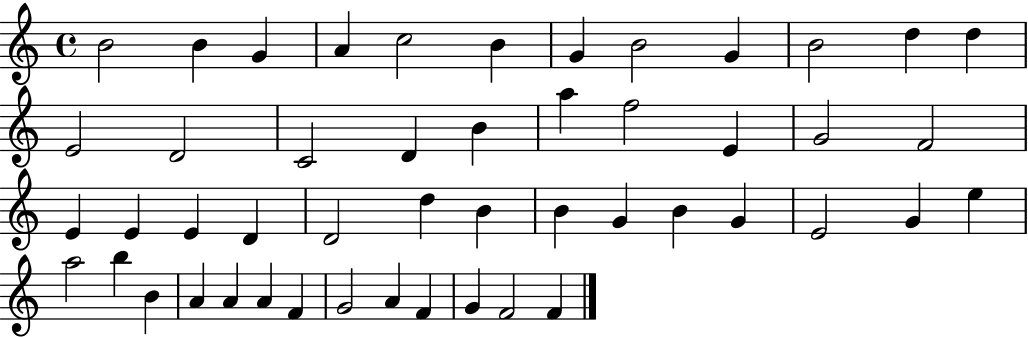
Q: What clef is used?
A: treble